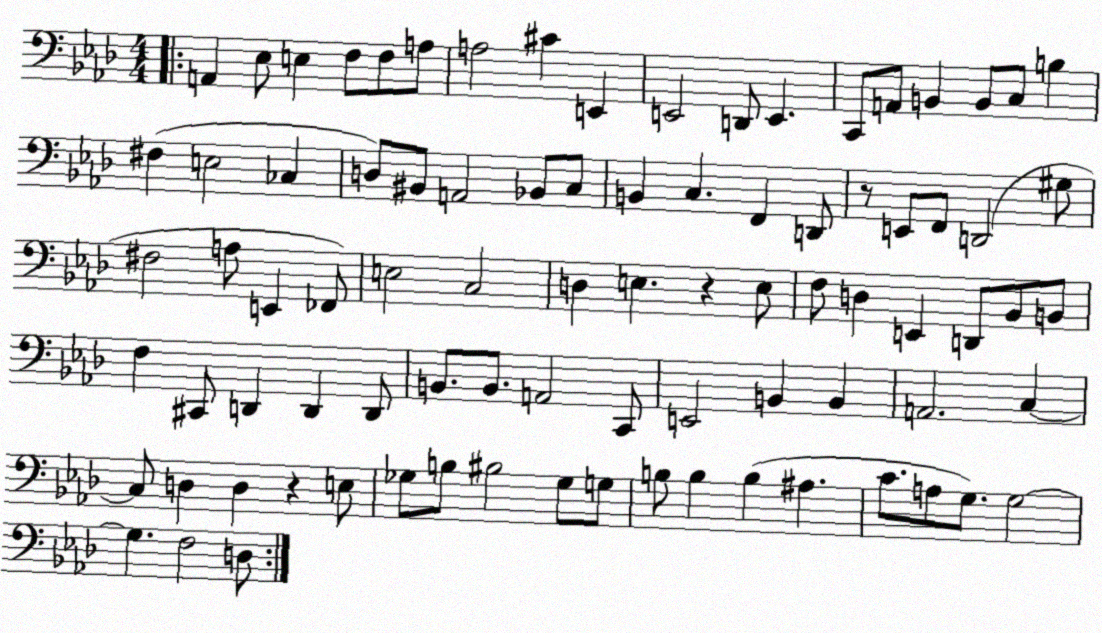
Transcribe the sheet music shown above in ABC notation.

X:1
T:
M:4/4
L:1/8
K:Ab clef=bass
|: =A,,2 E, =E,2 F, F, =A, | =A,4 ^C2 =E,,2 | =E,,4 =D,, =E,,3 | C,, =A,, =B,,2 =B,, C, =B,2 |
(^F,2 =E,4 _C,2 | =D,) ^B,, =A,,4 _B,, C, | =B,,2 C,3 F,,2 =D,, | z =E,, F,, (=D,,4 ^G, |
^F,4 =A, =E,,2 _F,,) | =E,4 C,4 | =D,2 =E,3 z2 =E, | F, =D,2 =E,,2 =D,, B,, =B,, |
F,2 ^C,, =D,,2 =D,,2 =D,, | =B,,3/2 =B,,3/2 =A,,4 C,, | =E,,4 =B,,2 =B,,2 | =A,,6 C,2- |
C, =D,2 =D,2 z2 =E, | _G, =B, ^B,4 _G, =G, | =B, =B,2 (=B,2 ^A,3 | C3/2 =A, G,3/2) G,4- |
G,3 F,4 =D, :|